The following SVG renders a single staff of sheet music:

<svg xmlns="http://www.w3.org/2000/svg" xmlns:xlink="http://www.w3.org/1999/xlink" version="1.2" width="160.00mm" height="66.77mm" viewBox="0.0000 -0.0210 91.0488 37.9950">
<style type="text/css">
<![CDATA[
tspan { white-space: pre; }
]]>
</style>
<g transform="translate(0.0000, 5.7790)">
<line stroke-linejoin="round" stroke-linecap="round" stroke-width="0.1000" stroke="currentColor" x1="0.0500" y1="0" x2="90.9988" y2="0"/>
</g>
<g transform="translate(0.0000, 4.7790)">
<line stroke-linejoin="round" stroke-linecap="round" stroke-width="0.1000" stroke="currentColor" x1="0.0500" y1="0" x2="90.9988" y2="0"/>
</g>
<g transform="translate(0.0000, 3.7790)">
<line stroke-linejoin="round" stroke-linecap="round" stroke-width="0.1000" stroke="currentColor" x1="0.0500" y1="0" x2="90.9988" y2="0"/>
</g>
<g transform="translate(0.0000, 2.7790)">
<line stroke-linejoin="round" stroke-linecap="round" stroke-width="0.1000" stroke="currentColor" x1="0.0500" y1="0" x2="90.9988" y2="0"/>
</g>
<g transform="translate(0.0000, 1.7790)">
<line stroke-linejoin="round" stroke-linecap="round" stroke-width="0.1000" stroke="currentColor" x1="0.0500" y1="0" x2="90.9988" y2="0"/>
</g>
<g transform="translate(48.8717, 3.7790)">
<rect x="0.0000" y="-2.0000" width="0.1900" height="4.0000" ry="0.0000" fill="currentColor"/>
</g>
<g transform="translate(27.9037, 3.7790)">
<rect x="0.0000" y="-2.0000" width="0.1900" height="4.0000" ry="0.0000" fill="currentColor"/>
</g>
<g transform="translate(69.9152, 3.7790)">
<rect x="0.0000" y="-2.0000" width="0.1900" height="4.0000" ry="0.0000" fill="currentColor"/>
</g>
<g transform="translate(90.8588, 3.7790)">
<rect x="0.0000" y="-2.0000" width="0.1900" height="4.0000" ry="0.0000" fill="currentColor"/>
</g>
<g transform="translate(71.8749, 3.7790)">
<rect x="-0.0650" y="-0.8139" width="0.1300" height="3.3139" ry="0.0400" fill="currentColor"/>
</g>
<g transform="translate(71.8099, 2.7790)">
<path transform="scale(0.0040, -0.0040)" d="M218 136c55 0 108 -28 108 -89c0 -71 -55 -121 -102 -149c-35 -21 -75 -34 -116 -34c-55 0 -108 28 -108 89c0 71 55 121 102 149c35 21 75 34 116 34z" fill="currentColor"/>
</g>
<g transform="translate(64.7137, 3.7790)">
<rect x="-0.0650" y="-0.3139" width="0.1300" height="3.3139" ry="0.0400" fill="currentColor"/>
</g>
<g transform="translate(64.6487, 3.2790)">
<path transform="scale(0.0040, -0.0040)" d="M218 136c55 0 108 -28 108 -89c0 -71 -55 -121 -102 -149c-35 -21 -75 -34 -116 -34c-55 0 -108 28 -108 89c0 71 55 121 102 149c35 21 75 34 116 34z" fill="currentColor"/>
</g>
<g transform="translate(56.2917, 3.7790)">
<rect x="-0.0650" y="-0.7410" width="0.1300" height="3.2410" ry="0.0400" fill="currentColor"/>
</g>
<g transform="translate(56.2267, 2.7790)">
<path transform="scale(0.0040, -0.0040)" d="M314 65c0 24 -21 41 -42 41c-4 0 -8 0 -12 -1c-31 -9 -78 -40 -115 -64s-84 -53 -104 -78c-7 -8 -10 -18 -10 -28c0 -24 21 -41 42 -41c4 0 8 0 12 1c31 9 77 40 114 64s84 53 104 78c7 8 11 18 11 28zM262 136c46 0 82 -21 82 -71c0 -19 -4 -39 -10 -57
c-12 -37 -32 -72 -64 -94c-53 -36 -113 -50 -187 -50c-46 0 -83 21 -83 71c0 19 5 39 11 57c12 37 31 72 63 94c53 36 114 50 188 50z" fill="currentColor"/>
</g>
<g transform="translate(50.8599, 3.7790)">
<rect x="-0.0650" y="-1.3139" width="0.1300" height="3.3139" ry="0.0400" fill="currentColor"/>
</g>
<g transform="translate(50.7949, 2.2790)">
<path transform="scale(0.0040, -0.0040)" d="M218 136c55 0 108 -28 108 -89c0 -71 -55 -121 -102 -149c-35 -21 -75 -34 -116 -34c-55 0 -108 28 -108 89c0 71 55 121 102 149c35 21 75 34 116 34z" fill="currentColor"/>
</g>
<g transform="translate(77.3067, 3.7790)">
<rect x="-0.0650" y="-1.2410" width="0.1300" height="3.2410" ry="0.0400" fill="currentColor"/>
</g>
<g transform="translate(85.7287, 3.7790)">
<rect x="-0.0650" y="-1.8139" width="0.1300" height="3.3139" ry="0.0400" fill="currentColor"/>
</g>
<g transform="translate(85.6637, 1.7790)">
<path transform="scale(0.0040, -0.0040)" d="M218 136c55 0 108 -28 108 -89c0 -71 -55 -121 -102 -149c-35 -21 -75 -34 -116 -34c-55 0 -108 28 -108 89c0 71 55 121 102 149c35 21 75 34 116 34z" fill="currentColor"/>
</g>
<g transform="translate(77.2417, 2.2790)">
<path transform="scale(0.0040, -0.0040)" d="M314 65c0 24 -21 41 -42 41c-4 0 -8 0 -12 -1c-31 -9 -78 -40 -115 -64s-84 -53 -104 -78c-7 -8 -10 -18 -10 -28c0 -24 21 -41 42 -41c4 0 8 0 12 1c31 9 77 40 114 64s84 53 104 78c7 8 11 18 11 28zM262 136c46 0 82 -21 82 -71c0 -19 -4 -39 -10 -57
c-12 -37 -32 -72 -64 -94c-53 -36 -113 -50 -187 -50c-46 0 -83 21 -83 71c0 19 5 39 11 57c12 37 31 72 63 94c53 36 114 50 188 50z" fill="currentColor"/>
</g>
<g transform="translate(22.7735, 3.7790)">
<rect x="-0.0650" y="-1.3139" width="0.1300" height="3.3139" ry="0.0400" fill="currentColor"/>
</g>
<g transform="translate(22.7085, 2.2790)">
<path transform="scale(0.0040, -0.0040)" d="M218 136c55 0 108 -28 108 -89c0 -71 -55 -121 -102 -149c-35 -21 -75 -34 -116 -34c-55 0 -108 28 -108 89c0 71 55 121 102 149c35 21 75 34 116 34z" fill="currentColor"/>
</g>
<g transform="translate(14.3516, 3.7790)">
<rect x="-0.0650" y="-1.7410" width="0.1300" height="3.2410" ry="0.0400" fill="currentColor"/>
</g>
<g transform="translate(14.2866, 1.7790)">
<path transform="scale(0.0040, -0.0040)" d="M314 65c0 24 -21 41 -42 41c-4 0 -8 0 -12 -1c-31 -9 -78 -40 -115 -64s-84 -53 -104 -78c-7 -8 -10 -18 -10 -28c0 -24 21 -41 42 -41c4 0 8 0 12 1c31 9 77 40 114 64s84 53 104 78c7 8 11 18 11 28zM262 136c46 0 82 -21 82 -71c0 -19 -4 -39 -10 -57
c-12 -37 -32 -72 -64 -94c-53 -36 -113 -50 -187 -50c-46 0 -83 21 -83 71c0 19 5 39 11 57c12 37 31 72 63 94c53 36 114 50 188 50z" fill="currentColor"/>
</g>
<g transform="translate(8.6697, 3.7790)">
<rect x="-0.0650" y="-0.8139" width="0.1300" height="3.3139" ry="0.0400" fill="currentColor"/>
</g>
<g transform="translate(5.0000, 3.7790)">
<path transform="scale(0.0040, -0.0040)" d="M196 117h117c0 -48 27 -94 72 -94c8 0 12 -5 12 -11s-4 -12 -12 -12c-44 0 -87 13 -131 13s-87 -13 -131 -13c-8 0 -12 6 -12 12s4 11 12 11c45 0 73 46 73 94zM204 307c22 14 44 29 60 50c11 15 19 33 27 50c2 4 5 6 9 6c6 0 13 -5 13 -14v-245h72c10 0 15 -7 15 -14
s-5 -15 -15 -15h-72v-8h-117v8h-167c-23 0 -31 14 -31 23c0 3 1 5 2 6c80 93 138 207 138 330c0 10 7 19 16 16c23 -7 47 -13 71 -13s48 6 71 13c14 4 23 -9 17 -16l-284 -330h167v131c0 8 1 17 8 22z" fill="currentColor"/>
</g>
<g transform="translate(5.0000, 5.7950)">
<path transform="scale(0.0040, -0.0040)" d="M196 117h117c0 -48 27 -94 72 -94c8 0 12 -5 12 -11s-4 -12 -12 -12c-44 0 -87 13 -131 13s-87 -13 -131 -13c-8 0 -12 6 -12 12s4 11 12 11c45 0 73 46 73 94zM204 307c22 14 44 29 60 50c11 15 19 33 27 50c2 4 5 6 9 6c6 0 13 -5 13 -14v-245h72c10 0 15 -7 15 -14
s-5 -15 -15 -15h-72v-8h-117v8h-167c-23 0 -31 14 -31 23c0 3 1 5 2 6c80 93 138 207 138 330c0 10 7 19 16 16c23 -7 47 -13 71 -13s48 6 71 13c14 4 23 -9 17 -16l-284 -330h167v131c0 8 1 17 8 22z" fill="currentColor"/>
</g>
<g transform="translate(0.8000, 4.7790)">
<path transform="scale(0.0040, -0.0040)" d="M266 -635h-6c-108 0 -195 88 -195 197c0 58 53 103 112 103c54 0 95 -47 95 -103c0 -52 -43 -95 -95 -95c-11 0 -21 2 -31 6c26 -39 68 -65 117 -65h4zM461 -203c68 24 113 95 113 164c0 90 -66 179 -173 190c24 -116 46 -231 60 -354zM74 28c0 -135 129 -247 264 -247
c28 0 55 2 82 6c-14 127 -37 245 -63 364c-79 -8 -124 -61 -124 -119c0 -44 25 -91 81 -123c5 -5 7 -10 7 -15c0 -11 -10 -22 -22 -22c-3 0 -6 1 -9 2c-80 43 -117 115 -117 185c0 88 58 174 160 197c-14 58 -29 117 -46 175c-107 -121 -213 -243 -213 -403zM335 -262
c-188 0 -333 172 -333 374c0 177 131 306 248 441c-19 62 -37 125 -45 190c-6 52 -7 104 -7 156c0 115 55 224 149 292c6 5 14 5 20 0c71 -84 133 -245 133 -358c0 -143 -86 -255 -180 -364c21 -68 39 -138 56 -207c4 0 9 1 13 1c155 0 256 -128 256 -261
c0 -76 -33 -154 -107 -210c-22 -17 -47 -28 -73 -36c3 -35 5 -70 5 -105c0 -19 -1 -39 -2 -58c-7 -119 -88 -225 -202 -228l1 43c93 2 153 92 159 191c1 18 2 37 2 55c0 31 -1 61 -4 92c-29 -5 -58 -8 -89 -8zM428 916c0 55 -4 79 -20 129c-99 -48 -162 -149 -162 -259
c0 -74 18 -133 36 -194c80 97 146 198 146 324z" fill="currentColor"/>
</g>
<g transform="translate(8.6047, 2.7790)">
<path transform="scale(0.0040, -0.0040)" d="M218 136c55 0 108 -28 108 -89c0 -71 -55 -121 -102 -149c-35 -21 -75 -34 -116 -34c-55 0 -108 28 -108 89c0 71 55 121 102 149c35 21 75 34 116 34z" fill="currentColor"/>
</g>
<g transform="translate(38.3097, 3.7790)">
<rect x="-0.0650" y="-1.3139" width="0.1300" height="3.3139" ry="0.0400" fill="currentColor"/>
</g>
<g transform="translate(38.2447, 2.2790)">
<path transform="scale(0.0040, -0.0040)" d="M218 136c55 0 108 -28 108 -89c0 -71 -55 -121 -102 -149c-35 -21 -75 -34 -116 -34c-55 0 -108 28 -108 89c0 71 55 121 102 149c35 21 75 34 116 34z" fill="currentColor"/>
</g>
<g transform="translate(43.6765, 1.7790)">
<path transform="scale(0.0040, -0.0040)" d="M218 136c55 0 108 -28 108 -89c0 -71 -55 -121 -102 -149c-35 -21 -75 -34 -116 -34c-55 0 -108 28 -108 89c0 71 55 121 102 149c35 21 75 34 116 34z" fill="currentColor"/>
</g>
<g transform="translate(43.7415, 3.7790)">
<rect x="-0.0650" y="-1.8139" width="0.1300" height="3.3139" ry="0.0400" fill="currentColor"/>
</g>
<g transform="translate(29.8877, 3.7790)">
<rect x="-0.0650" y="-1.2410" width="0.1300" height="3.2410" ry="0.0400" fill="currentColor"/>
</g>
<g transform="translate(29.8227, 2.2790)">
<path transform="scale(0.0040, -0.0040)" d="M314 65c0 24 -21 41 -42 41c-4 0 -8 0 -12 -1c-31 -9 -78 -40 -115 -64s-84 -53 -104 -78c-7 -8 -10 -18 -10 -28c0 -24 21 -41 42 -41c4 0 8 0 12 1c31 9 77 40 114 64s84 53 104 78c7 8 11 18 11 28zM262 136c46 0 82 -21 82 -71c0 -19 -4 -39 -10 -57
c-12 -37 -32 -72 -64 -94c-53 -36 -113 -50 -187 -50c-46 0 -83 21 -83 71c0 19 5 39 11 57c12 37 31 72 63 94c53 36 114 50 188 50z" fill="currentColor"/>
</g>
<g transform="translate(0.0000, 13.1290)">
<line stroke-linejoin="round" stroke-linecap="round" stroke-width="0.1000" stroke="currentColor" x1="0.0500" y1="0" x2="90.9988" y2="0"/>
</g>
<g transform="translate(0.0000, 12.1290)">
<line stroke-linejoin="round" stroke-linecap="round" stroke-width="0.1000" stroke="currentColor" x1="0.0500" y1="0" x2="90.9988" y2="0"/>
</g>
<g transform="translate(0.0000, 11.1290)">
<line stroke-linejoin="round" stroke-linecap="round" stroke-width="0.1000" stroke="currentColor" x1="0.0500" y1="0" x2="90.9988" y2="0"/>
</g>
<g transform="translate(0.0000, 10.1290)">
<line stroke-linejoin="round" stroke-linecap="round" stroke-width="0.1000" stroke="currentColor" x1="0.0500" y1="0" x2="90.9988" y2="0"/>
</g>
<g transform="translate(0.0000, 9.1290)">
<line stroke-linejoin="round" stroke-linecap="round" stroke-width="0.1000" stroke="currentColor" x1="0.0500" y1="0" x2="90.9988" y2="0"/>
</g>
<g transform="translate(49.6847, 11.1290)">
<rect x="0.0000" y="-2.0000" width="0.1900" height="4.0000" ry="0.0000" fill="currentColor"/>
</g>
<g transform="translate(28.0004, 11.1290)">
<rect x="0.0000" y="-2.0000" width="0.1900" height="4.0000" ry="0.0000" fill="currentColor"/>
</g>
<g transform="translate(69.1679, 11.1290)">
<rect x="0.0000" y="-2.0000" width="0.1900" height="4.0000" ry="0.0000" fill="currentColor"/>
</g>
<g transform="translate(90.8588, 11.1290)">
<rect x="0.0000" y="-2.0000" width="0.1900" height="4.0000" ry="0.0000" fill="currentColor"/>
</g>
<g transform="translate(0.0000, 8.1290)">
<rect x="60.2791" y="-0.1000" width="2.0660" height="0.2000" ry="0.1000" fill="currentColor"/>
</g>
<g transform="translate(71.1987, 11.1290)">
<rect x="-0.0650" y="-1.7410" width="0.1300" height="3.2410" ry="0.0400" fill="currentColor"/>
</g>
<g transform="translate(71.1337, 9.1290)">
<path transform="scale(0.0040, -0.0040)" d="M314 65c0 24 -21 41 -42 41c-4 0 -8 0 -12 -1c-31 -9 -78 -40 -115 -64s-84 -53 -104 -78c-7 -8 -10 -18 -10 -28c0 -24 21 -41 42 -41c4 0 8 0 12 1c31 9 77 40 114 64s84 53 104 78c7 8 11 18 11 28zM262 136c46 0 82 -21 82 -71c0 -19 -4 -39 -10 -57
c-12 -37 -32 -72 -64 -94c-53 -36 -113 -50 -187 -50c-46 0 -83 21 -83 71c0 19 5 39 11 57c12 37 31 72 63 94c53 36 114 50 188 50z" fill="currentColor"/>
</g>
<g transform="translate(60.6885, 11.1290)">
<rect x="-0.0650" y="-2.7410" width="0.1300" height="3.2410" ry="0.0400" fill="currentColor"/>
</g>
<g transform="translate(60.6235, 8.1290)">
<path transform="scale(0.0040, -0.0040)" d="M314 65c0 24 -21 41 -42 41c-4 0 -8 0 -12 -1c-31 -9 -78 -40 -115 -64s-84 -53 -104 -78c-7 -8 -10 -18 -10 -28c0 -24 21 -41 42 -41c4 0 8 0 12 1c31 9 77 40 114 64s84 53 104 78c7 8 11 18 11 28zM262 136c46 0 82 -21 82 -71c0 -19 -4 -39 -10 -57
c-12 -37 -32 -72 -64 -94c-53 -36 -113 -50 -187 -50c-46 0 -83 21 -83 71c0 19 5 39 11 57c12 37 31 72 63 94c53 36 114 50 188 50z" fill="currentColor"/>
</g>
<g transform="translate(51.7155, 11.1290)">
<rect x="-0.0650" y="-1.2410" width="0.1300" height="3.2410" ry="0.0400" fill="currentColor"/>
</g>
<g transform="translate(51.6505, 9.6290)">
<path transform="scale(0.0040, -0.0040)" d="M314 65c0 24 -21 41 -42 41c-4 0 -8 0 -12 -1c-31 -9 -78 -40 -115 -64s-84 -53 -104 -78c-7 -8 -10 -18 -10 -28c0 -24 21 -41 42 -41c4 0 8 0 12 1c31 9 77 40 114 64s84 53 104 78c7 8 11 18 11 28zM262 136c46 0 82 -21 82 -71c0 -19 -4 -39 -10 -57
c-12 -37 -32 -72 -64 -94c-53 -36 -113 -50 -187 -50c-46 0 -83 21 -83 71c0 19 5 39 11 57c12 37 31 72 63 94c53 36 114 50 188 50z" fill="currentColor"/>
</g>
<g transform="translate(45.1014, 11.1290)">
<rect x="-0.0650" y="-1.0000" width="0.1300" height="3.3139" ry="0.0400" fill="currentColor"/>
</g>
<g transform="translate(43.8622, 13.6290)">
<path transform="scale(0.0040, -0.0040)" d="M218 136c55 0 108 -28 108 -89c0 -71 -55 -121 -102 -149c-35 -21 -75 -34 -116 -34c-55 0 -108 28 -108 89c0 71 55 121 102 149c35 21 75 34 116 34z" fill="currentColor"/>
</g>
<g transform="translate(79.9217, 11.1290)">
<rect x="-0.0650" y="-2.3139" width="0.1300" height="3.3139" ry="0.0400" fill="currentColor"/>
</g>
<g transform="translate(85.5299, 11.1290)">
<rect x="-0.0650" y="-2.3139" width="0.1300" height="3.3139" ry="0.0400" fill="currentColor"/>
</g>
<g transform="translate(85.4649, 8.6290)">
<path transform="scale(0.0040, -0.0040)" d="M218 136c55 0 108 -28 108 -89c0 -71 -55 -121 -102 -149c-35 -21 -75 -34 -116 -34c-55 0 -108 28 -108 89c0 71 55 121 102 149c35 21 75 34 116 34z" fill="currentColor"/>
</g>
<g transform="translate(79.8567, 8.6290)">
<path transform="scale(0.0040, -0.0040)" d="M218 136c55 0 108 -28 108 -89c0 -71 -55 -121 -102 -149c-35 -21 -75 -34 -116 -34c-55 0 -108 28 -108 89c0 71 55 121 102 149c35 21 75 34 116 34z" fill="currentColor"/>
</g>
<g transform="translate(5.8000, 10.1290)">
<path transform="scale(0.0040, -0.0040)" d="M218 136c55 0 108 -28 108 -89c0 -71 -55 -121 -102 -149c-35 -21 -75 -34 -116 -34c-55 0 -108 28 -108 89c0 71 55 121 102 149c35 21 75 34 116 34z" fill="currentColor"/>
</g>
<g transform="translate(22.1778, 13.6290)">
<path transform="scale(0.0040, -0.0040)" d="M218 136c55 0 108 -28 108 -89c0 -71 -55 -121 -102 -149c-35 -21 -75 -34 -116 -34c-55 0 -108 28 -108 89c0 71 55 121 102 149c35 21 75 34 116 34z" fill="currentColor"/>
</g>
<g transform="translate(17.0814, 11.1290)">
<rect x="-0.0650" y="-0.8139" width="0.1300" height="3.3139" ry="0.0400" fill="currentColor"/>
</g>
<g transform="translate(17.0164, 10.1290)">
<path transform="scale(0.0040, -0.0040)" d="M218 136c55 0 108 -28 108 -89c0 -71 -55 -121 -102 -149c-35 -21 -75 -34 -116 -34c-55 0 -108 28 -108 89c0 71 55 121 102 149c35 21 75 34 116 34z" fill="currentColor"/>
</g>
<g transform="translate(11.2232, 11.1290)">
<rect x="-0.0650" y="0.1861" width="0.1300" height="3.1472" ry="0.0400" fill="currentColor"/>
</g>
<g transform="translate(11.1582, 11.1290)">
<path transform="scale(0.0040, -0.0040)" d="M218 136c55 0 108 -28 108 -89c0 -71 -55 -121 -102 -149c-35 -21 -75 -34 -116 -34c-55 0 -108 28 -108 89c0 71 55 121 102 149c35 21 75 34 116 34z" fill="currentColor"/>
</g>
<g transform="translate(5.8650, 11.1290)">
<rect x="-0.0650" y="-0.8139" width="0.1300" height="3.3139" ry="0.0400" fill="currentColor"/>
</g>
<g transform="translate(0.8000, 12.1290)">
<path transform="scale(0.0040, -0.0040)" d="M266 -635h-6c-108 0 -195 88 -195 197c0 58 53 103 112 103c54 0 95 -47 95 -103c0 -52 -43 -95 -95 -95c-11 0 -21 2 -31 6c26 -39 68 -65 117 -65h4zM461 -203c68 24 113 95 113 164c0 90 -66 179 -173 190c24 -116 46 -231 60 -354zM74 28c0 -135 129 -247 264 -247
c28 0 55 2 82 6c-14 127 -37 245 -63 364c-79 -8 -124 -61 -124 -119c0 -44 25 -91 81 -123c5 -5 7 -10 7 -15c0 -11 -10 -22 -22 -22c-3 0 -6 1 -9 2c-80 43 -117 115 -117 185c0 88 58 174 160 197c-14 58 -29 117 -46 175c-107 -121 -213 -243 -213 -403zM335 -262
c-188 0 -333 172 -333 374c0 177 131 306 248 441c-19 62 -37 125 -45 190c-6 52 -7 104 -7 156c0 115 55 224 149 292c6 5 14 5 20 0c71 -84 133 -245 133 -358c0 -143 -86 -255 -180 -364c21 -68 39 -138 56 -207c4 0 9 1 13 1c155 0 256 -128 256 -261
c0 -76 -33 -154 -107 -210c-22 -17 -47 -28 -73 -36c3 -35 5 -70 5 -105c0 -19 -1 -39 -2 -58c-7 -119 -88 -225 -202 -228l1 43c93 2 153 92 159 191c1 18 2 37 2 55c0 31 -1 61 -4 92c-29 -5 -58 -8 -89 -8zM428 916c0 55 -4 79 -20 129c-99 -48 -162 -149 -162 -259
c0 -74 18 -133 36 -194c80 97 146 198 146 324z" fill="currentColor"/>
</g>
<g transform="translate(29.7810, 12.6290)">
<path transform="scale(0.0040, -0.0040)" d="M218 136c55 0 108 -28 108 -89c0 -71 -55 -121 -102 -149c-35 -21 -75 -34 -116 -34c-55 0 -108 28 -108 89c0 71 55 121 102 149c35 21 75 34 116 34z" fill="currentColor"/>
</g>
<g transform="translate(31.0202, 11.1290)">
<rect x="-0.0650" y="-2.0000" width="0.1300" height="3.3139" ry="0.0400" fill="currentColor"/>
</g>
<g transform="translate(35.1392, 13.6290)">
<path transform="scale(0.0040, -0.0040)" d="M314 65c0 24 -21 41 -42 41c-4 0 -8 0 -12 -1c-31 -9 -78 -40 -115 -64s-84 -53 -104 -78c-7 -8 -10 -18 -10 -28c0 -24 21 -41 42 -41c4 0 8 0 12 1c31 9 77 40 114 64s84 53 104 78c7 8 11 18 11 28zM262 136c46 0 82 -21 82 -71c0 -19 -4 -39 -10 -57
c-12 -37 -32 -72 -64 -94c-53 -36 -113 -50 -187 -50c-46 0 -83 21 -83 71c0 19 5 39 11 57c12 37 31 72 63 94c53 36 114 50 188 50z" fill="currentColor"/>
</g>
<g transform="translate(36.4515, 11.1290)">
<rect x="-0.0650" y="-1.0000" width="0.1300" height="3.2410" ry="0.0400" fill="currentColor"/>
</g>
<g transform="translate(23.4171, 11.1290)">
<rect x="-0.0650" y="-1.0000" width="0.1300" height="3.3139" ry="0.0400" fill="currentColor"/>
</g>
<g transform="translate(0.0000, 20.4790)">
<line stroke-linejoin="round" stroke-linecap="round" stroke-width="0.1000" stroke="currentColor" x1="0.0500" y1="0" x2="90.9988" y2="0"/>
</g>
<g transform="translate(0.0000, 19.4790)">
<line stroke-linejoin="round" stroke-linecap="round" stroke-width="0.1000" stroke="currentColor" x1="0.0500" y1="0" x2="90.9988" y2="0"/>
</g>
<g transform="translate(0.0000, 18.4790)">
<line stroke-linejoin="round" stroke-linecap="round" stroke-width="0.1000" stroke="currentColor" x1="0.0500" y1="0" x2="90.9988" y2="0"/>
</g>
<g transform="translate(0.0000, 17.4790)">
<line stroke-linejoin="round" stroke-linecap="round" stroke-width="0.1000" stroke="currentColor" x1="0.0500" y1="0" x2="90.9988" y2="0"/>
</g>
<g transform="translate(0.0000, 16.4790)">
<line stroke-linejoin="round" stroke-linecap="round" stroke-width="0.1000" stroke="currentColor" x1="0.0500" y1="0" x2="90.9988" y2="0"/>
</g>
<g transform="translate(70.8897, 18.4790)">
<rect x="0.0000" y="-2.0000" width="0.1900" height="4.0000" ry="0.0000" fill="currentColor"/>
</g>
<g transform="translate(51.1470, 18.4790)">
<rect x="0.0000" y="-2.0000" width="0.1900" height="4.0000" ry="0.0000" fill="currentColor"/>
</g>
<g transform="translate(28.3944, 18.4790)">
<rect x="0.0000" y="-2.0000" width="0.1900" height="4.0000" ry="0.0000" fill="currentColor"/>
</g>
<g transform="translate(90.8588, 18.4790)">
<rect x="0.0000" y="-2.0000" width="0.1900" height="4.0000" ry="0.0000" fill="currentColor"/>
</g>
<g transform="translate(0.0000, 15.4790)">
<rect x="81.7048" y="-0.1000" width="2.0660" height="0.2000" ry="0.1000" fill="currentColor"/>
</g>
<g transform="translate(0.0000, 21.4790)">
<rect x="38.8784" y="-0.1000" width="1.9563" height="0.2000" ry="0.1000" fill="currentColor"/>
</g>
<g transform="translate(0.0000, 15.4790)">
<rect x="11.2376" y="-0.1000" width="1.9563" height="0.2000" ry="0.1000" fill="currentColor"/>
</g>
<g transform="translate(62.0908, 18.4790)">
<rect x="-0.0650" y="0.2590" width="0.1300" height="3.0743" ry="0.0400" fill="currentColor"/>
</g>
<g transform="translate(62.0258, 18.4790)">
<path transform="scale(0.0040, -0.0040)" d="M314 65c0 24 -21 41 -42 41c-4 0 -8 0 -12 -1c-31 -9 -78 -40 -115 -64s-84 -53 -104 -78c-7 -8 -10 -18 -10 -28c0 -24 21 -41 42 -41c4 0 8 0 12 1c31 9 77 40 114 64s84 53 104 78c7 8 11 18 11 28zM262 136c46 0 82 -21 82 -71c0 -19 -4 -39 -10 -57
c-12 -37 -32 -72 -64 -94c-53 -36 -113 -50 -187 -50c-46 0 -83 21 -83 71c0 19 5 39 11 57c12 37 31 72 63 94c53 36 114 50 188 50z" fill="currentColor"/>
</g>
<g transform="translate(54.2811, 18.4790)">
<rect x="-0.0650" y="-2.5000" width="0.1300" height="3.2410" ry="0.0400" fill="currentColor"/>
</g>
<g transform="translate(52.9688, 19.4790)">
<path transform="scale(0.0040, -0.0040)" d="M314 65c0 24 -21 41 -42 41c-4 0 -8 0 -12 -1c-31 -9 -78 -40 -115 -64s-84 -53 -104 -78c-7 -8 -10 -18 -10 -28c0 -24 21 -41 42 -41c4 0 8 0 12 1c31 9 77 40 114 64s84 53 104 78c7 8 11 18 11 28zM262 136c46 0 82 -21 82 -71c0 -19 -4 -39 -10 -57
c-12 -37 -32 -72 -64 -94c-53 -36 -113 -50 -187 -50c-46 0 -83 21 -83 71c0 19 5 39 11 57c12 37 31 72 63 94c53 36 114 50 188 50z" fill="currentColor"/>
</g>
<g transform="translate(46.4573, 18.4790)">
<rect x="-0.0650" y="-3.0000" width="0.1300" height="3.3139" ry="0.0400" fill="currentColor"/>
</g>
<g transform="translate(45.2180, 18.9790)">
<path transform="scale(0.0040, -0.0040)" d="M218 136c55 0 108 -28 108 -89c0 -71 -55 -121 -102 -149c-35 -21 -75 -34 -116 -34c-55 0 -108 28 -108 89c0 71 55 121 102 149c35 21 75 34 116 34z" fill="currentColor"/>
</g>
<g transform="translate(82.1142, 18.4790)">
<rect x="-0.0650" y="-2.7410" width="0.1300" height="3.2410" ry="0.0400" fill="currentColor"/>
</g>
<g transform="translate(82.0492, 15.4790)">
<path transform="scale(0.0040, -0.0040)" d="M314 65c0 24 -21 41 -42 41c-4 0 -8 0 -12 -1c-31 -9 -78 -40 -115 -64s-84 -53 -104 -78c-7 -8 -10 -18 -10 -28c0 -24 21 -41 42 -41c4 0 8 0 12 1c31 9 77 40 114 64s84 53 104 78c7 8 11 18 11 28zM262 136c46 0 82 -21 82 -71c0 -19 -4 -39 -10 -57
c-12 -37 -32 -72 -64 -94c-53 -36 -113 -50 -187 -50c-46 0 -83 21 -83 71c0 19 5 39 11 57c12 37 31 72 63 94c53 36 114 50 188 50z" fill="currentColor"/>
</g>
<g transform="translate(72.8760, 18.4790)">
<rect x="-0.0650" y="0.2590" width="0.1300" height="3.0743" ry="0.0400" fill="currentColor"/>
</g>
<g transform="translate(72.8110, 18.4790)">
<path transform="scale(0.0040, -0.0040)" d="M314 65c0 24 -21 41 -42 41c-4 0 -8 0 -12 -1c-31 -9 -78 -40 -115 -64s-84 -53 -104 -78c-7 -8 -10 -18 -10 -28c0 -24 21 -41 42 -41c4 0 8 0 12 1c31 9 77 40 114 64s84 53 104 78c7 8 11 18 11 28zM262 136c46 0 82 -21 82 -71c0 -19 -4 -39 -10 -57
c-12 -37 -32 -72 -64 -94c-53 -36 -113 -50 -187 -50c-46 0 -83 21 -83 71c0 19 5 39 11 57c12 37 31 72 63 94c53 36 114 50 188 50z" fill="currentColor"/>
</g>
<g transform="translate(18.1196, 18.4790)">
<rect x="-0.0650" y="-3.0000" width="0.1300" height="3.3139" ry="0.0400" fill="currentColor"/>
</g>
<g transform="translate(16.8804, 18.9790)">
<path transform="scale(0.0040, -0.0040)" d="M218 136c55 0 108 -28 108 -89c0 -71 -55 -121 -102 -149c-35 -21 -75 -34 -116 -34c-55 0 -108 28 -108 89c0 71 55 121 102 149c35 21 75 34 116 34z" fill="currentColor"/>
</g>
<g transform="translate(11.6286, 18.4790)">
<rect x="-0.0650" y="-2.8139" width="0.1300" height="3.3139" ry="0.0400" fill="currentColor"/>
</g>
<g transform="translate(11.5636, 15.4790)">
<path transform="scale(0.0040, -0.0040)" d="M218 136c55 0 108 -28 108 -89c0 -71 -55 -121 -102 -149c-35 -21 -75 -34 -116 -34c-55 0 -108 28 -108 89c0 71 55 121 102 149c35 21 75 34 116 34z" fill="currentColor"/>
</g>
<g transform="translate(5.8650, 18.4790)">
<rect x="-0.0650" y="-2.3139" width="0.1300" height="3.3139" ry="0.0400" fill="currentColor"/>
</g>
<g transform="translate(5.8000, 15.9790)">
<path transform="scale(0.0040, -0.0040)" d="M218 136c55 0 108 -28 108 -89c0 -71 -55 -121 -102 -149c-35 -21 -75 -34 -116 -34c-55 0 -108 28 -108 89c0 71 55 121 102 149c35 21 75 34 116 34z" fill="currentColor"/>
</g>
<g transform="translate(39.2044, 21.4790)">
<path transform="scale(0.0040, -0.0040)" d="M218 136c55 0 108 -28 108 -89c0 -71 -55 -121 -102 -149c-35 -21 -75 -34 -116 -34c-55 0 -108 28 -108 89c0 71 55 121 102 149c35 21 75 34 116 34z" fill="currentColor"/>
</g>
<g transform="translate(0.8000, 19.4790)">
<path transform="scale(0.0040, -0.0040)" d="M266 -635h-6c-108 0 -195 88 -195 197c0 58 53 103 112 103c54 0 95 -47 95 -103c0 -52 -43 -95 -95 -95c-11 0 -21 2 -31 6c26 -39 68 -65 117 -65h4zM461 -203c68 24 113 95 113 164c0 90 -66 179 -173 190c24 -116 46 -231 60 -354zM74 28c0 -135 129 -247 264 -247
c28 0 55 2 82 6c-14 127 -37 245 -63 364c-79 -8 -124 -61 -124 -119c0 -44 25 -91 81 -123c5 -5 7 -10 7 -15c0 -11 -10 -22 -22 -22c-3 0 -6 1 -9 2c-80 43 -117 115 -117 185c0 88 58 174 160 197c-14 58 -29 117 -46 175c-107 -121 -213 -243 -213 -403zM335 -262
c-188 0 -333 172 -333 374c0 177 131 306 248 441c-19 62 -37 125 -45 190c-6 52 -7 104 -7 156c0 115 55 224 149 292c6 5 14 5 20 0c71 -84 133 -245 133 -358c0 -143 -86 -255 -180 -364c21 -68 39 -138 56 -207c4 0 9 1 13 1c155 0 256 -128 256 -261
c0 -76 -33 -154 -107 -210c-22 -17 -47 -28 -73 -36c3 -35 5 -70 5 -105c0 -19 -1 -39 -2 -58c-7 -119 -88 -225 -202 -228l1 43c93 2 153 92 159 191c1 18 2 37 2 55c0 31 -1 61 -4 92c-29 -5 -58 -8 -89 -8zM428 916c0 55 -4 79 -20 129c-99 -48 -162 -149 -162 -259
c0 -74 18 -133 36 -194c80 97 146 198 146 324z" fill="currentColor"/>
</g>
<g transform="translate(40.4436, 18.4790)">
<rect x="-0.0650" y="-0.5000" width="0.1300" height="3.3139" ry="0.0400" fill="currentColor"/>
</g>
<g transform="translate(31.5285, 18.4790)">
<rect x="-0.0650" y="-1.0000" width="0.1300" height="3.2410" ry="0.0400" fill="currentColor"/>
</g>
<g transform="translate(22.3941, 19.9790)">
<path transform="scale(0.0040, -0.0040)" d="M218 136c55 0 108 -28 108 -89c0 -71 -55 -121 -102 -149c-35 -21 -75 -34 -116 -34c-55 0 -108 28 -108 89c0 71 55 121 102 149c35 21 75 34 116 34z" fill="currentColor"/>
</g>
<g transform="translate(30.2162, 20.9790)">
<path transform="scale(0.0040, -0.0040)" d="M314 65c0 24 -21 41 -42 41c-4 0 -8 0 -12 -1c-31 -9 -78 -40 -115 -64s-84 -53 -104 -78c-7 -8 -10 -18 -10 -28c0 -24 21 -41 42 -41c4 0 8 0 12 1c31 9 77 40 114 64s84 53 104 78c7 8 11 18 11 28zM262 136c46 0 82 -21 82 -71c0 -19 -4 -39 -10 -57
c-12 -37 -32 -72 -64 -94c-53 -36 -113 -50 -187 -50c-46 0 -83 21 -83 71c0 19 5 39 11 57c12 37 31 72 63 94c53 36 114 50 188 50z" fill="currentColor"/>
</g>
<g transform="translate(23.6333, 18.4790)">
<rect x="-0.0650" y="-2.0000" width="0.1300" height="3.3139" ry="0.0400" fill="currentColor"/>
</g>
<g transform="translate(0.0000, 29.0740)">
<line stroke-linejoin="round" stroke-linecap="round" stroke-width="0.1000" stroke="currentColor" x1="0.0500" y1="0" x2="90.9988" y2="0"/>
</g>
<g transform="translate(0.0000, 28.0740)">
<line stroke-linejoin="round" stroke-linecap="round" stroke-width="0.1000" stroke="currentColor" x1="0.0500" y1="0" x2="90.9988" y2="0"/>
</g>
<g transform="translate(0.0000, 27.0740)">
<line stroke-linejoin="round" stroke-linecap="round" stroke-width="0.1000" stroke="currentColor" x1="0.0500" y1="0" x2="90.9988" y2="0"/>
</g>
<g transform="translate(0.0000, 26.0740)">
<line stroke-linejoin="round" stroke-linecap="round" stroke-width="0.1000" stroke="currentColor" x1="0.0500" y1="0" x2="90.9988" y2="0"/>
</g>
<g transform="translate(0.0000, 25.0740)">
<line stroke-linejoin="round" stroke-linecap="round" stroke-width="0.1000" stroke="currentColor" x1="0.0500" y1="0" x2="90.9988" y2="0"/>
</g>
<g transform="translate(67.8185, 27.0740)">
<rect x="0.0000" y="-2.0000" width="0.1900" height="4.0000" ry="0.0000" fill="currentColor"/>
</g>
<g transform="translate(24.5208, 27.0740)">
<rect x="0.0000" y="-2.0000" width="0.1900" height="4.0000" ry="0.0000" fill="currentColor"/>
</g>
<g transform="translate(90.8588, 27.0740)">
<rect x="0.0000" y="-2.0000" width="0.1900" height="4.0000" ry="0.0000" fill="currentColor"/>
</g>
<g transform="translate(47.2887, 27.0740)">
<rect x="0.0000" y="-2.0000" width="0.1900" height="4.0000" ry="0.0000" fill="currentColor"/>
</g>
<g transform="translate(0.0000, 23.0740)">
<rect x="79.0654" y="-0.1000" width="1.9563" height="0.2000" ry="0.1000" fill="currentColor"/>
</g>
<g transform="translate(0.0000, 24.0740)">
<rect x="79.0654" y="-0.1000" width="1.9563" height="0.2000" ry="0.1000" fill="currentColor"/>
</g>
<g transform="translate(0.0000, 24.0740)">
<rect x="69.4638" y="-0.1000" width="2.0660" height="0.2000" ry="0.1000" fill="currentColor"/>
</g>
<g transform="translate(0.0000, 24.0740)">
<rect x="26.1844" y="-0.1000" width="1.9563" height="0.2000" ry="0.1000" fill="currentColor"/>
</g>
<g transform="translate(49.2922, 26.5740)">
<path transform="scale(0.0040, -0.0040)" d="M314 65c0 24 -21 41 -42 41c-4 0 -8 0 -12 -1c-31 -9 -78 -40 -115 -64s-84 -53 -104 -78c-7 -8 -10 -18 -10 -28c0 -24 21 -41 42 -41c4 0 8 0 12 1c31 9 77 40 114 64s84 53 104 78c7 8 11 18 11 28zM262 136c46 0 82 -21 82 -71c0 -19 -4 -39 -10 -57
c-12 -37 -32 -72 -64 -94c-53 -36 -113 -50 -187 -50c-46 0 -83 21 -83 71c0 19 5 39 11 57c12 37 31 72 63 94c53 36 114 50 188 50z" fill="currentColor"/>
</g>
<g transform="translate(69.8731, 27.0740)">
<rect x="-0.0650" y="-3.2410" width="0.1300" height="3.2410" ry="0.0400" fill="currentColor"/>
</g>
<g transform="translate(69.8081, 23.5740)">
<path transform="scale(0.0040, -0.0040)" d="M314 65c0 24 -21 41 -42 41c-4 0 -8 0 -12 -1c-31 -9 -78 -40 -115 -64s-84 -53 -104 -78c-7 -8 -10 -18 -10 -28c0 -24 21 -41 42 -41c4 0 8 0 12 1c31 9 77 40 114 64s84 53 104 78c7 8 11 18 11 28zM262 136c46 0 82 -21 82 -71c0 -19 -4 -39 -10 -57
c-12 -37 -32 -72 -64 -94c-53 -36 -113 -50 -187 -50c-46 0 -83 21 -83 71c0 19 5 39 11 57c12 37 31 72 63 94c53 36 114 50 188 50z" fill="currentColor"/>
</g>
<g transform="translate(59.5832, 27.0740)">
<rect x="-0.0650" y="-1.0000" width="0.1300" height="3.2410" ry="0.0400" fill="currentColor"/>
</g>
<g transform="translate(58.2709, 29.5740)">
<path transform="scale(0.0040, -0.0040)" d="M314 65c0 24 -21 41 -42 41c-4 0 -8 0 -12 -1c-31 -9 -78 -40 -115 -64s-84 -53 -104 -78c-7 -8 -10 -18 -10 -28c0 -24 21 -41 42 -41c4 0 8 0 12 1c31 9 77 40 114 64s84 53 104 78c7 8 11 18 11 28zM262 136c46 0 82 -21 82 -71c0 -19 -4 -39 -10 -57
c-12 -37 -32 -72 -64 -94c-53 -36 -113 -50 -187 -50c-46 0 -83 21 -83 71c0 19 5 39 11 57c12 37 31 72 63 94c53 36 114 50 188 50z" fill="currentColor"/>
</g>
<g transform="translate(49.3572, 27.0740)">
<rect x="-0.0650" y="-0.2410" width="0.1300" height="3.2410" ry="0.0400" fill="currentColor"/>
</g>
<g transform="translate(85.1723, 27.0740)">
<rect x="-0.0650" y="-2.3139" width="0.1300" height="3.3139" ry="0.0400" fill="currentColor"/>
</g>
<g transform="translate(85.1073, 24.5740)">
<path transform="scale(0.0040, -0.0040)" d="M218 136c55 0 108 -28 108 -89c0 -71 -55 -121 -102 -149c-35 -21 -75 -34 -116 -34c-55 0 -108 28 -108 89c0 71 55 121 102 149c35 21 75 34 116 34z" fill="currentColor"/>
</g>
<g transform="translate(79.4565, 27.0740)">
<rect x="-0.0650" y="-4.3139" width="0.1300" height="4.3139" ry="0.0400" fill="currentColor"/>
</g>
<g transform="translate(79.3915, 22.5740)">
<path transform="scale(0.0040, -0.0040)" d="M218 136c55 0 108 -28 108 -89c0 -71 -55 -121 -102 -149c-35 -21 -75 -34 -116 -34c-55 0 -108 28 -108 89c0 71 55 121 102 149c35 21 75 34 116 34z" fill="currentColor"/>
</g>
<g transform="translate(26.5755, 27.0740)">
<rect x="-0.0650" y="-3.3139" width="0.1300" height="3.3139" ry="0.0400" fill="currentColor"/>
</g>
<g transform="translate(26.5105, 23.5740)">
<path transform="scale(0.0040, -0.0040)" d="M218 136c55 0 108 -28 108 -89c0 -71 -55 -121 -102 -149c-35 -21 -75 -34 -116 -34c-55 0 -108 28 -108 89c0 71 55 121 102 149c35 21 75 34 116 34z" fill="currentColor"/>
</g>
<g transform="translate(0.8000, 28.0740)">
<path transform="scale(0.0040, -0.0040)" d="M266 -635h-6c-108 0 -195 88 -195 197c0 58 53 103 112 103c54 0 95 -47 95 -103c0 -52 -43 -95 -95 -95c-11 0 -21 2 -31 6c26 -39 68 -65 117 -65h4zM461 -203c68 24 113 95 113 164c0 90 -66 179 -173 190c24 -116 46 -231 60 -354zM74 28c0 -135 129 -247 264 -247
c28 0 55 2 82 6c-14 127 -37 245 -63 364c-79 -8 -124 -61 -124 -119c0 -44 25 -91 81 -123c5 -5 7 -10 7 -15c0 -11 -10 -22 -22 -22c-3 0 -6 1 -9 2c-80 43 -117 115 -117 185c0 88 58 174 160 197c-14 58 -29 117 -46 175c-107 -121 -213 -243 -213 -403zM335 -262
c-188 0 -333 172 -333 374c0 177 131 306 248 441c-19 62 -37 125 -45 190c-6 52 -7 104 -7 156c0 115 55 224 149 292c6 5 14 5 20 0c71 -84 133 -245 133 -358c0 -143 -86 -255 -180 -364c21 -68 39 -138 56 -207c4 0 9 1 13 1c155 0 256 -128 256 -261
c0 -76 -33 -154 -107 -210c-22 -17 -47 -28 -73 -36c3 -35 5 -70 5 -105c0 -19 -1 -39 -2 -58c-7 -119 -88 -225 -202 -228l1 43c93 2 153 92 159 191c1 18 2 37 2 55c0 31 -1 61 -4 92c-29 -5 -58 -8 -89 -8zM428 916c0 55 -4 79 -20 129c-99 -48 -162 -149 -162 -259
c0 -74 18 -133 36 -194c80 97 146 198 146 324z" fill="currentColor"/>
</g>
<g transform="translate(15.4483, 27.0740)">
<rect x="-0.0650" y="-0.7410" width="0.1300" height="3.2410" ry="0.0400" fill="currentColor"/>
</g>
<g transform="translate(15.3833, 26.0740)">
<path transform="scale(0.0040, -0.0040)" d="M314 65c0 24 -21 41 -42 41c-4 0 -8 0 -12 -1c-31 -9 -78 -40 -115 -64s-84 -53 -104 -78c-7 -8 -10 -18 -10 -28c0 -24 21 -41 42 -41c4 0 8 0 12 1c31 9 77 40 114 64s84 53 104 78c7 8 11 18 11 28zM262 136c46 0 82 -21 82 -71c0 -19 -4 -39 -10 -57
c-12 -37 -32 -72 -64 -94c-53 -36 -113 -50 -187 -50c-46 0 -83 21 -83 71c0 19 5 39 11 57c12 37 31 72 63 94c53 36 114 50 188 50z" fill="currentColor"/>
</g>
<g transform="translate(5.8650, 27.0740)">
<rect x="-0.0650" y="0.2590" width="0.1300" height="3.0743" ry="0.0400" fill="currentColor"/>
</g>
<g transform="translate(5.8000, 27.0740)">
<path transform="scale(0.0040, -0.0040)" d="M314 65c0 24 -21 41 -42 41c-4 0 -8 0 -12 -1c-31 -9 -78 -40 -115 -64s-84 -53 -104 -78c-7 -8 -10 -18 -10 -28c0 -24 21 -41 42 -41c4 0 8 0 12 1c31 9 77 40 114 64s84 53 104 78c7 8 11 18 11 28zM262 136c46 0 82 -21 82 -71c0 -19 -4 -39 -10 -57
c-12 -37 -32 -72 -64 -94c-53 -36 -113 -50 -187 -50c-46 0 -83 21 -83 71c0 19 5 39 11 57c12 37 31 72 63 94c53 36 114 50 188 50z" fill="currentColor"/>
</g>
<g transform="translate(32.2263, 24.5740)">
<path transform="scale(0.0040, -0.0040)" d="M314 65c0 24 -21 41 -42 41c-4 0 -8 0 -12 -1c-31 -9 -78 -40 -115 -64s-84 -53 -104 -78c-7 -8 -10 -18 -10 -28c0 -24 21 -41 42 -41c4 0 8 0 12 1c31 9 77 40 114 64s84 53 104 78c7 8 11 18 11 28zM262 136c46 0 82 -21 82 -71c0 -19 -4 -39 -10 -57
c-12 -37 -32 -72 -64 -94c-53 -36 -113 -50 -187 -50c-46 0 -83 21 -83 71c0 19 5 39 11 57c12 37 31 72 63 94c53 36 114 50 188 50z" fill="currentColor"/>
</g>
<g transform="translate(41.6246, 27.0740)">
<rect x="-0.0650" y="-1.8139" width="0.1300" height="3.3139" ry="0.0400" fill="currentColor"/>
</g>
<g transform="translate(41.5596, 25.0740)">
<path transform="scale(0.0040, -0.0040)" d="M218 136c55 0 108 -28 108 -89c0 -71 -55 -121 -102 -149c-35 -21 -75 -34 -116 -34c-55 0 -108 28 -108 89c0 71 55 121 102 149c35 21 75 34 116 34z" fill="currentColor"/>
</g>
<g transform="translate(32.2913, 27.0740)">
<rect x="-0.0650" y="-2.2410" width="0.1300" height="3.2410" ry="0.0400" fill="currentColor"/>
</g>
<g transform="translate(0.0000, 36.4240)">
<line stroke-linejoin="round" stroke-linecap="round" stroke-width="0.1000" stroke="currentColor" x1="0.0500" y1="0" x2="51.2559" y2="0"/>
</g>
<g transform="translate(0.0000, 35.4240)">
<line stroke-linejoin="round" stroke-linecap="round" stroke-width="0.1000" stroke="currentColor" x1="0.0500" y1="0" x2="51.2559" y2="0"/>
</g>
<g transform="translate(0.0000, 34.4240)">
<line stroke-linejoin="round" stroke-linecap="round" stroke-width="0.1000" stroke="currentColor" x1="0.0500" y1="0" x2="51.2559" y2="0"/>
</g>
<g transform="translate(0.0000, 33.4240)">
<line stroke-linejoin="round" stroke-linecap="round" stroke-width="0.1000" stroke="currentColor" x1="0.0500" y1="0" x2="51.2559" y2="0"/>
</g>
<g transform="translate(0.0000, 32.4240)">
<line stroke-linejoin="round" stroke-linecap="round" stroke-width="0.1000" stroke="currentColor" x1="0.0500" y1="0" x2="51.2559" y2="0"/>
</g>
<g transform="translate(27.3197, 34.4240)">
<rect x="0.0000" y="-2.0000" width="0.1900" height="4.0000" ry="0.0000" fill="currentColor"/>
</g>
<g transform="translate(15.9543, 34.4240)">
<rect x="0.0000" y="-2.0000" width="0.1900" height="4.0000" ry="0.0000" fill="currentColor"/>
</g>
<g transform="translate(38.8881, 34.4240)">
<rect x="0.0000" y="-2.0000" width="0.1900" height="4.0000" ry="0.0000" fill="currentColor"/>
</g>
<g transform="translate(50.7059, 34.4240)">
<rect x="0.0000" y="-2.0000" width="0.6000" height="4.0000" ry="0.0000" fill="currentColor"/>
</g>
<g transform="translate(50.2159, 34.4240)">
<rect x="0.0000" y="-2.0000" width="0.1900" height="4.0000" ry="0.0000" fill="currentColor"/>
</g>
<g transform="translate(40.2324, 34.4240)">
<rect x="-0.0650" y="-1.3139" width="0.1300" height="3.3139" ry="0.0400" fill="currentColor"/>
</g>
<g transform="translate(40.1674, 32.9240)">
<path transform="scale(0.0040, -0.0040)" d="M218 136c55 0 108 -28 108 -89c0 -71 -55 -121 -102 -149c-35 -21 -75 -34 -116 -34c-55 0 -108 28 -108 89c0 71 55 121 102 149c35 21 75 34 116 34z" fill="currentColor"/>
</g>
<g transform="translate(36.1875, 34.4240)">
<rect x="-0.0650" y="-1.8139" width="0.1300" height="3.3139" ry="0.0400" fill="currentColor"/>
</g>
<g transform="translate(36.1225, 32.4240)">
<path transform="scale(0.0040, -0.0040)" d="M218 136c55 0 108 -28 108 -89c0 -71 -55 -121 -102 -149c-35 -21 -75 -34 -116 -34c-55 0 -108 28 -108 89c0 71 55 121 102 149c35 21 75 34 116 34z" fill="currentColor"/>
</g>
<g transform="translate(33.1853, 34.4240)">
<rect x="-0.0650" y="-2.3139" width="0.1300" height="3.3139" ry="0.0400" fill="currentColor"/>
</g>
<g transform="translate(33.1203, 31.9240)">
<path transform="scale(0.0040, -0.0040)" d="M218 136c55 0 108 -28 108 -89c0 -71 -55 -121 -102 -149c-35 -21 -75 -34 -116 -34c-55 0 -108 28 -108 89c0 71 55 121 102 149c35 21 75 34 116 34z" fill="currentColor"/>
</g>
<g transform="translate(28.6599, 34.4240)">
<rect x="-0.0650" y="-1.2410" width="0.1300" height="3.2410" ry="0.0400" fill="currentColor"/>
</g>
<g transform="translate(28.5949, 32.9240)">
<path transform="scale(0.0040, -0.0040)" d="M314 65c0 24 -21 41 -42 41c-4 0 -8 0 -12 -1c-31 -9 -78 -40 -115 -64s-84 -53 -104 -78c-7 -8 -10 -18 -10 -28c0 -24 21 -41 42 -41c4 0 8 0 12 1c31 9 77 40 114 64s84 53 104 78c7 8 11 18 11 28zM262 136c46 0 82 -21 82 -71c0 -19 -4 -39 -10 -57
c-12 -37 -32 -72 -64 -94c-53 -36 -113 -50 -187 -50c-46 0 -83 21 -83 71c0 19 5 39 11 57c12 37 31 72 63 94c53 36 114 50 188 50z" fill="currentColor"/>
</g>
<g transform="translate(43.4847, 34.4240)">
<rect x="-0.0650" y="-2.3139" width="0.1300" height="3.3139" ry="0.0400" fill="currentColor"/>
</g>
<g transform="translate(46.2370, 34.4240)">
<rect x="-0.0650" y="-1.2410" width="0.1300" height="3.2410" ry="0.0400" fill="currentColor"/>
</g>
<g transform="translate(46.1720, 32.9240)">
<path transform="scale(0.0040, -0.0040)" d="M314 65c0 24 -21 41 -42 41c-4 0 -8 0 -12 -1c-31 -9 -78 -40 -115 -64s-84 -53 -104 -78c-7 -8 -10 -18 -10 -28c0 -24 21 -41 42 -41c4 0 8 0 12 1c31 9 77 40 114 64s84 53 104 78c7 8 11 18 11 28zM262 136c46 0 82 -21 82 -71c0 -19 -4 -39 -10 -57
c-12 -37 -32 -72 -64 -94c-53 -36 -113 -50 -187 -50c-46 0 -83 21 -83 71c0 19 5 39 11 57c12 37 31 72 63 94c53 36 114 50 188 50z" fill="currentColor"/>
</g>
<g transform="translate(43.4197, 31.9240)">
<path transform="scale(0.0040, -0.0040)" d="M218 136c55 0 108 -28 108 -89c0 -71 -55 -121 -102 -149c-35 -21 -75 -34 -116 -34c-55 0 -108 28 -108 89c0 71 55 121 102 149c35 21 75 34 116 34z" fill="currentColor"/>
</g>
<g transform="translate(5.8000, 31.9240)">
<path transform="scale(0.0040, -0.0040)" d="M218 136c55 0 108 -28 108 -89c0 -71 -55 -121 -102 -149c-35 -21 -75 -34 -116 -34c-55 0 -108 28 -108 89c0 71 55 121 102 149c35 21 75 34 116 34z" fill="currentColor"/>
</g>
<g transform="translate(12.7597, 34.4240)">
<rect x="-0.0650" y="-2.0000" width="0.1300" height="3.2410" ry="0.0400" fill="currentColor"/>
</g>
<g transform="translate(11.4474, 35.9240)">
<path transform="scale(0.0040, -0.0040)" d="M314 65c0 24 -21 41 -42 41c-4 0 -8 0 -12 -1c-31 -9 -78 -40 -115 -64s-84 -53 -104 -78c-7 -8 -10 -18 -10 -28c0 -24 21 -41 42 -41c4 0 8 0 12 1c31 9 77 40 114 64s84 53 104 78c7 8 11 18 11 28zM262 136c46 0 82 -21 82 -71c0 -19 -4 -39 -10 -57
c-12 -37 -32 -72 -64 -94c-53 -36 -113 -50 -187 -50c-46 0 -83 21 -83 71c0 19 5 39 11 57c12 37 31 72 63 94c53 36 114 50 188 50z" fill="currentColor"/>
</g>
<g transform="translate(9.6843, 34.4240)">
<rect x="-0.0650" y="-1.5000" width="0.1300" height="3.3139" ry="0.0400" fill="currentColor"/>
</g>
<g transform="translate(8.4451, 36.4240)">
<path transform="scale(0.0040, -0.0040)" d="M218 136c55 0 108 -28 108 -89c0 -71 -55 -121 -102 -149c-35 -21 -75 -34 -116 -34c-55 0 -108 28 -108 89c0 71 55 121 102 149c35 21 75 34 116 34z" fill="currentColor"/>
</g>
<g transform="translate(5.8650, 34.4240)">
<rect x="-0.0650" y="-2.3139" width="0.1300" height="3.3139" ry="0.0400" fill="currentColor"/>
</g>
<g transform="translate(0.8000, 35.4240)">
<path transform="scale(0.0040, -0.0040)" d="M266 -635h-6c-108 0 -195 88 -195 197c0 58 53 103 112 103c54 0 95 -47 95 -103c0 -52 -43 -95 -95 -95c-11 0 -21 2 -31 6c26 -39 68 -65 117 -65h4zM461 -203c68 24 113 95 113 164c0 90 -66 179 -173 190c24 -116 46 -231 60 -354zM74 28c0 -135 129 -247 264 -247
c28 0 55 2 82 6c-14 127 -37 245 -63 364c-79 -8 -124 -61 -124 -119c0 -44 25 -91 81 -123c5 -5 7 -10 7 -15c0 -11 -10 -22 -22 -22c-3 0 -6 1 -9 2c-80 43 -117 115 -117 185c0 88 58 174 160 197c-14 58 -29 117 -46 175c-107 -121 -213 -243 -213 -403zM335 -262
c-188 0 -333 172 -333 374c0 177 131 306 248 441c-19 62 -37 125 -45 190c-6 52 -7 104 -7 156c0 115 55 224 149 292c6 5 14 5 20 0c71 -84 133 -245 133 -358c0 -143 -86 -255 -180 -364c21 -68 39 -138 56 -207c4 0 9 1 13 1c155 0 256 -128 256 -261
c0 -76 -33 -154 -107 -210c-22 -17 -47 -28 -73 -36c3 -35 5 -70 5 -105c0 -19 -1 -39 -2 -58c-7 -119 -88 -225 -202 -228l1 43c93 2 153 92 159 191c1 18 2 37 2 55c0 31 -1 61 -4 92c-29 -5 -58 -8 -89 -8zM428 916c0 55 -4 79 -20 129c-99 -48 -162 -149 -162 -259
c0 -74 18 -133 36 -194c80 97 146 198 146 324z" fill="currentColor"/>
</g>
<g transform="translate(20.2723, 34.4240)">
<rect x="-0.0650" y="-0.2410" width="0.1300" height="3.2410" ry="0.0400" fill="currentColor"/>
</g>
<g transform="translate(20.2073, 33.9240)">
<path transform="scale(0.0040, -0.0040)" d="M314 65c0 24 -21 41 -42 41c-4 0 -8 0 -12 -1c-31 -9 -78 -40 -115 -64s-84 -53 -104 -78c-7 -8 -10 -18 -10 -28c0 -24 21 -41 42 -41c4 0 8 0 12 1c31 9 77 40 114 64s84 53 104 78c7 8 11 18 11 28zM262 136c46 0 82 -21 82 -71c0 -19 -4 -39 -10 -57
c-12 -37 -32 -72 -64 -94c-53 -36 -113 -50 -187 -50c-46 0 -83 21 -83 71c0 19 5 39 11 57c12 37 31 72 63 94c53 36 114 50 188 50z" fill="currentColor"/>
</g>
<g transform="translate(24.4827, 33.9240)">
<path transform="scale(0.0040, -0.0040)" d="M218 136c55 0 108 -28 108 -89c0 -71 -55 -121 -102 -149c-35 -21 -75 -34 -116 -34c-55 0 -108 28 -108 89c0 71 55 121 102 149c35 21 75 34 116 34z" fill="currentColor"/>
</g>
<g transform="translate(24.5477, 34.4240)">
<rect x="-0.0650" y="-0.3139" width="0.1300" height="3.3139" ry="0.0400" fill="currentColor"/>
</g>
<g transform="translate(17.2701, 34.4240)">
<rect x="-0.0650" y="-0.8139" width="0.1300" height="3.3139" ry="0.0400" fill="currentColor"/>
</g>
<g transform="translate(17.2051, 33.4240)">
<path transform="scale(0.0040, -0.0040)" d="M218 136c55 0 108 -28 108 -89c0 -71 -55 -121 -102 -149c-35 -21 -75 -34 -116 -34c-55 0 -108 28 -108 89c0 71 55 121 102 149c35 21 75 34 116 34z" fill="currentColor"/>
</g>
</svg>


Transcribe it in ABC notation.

X:1
T:
M:4/4
L:1/8
K:C
d2 f4 e2 | e4 e2 f2 | e2 d4 c2 | d2 e4 f2 |
d2 B2 d2 D2 | F2 D4 D2 | e4 a4 | f4 g2 g2 |
g2 a2 A2 F2 | D4 C2 A2 | G4 B4 | B4 a4 |
B4 d4 | b2 g4 f2 | c4 D4 | b4 d'2 g2 |
g2 E2 F4 | d2 c4 c2 | e4 g2 f2 | e2 g2 e4 |]